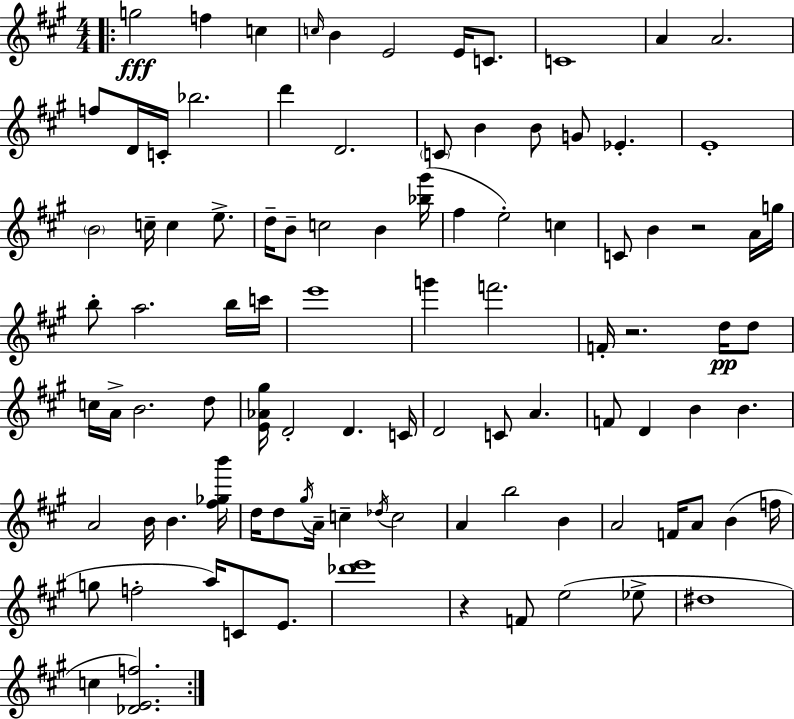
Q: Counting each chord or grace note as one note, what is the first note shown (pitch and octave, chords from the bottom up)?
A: G5